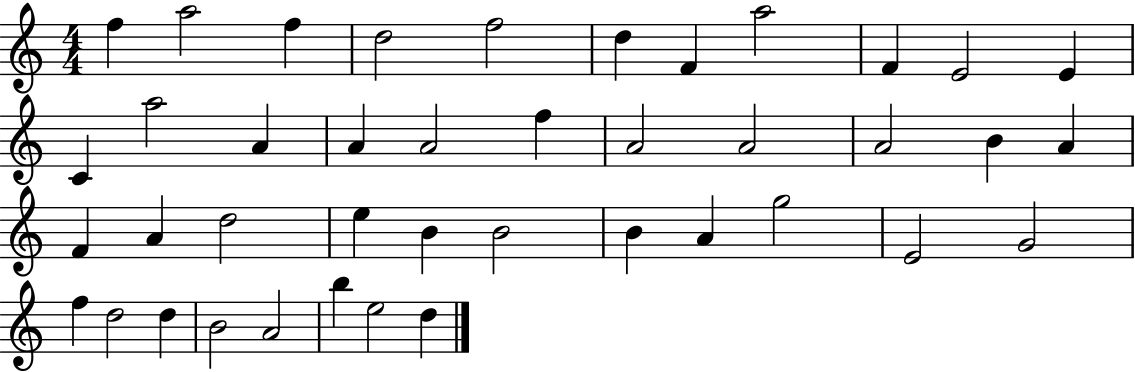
{
  \clef treble
  \numericTimeSignature
  \time 4/4
  \key c \major
  f''4 a''2 f''4 | d''2 f''2 | d''4 f'4 a''2 | f'4 e'2 e'4 | \break c'4 a''2 a'4 | a'4 a'2 f''4 | a'2 a'2 | a'2 b'4 a'4 | \break f'4 a'4 d''2 | e''4 b'4 b'2 | b'4 a'4 g''2 | e'2 g'2 | \break f''4 d''2 d''4 | b'2 a'2 | b''4 e''2 d''4 | \bar "|."
}